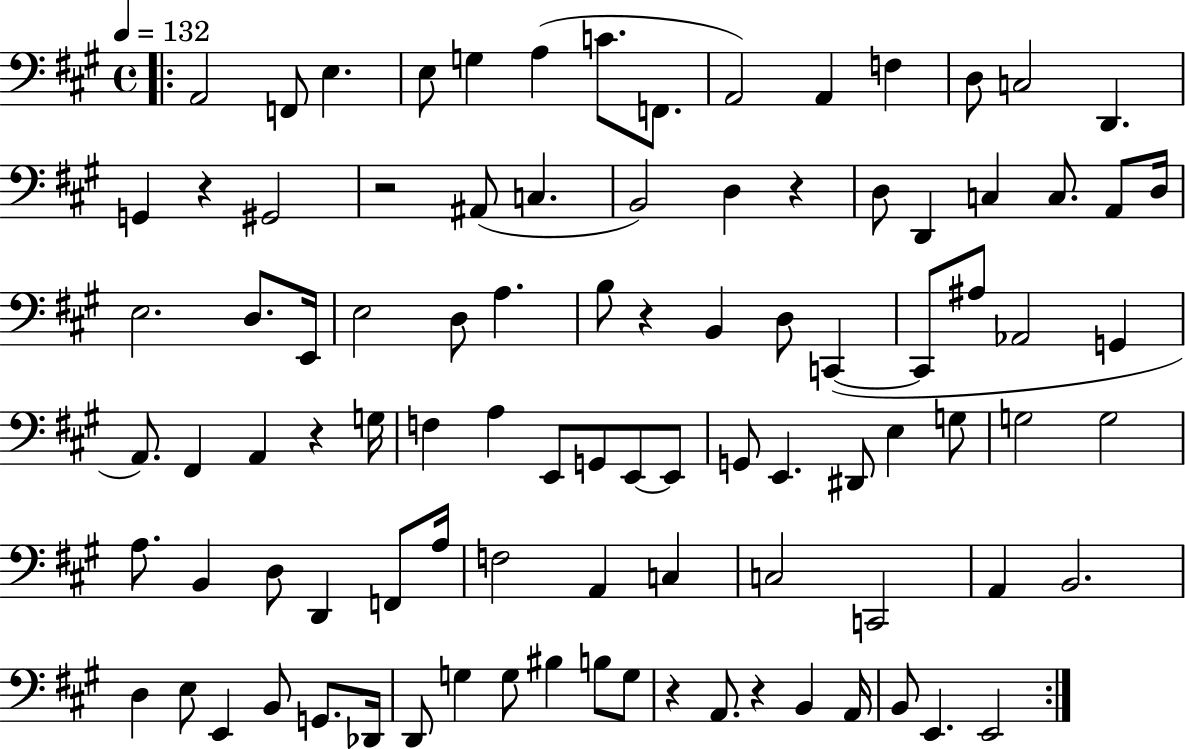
A2/h F2/e E3/q. E3/e G3/q A3/q C4/e. F2/e. A2/h A2/q F3/q D3/e C3/h D2/q. G2/q R/q G#2/h R/h A#2/e C3/q. B2/h D3/q R/q D3/e D2/q C3/q C3/e. A2/e D3/s E3/h. D3/e. E2/s E3/h D3/e A3/q. B3/e R/q B2/q D3/e C2/q C2/e A#3/e Ab2/h G2/q A2/e. F#2/q A2/q R/q G3/s F3/q A3/q E2/e G2/e E2/e E2/e G2/e E2/q. D#2/e E3/q G3/e G3/h G3/h A3/e. B2/q D3/e D2/q F2/e A3/s F3/h A2/q C3/q C3/h C2/h A2/q B2/h. D3/q E3/e E2/q B2/e G2/e. Db2/s D2/e G3/q G3/e B#3/q B3/e G3/e R/q A2/e. R/q B2/q A2/s B2/e E2/q. E2/h